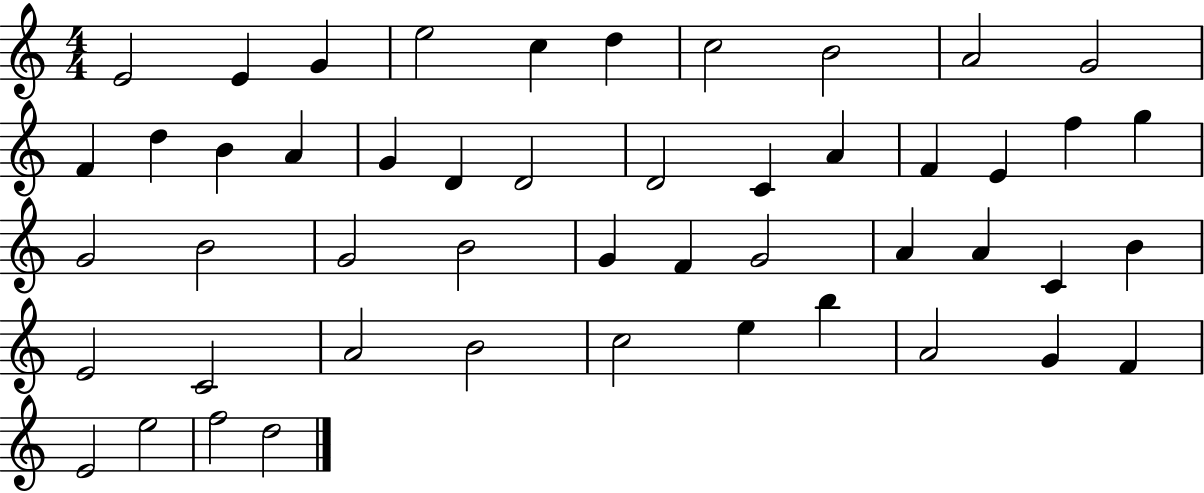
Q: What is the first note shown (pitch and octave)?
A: E4